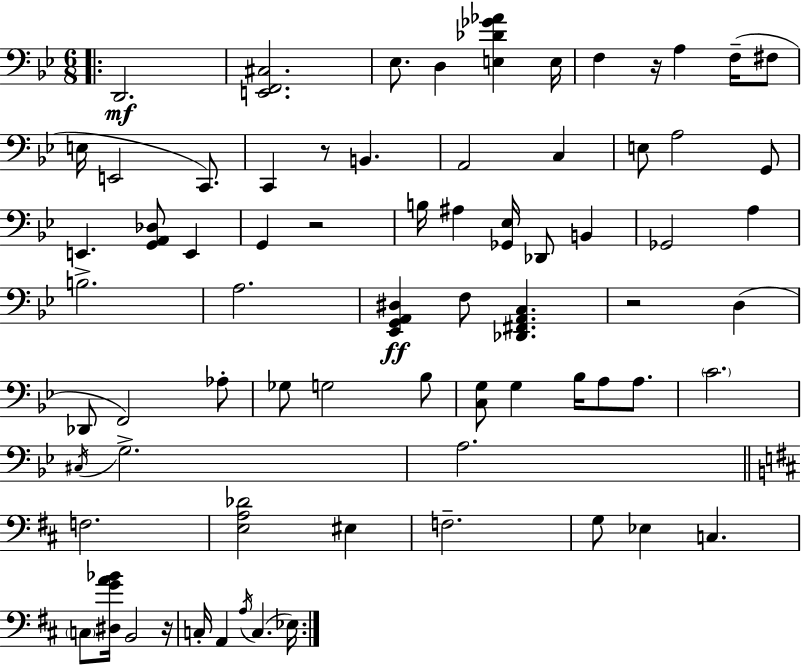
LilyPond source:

{
  \clef bass
  \numericTimeSignature
  \time 6/8
  \key bes \major
  \repeat volta 2 { \bar ".|:" d,2.\mf | <e, f, cis>2. | ees8. d4 <e des' ges' aes'>4 e16 | f4 r16 a4 f16--( fis8 | \break e16 e,2 c,8.) | c,4 r8 b,4. | a,2 c4 | e8 a2 g,8 | \break e,4. <g, a, des>8 e,4 | g,4 r2 | b16 ais4 <ges, ees>16 des,8 b,4 | ges,2 a4 | \break b2.-> | a2. | <ees, g, a, dis>4\ff f8 <des, fis, a, c>4. | r2 d4( | \break des,8 f,2) aes8-. | ges8 g2 bes8 | <c g>8 g4 bes16 a8 a8. | \parenthesize c'2. | \break \acciaccatura { cis16 } g2.-> | a2. | \bar "||" \break \key d \major f2. | <e a des'>2 eis4 | f2.-- | g8 ees4 c4. | \break \parenthesize c8 <dis g' a' bes'>16 b,2 r16 | c16-. a,4 \acciaccatura { a16 }( c4. ees16) | }
}